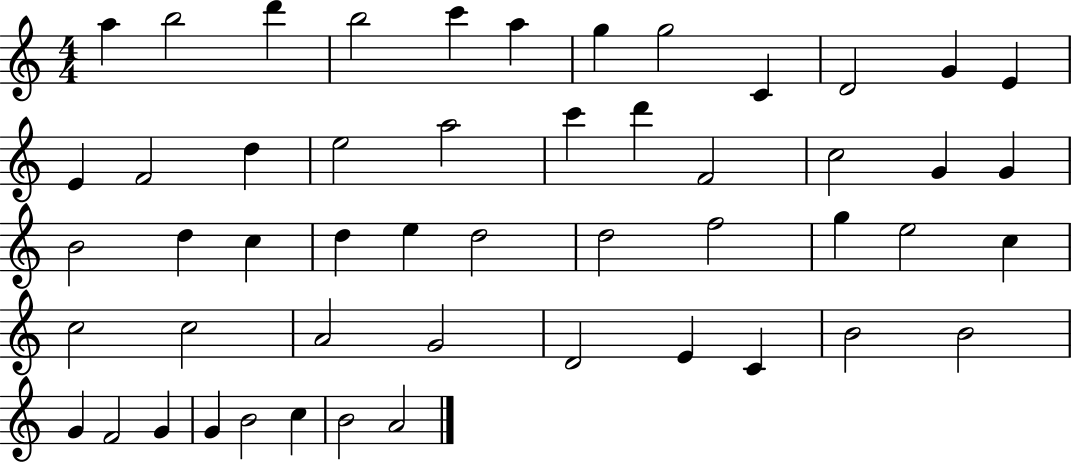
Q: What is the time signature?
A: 4/4